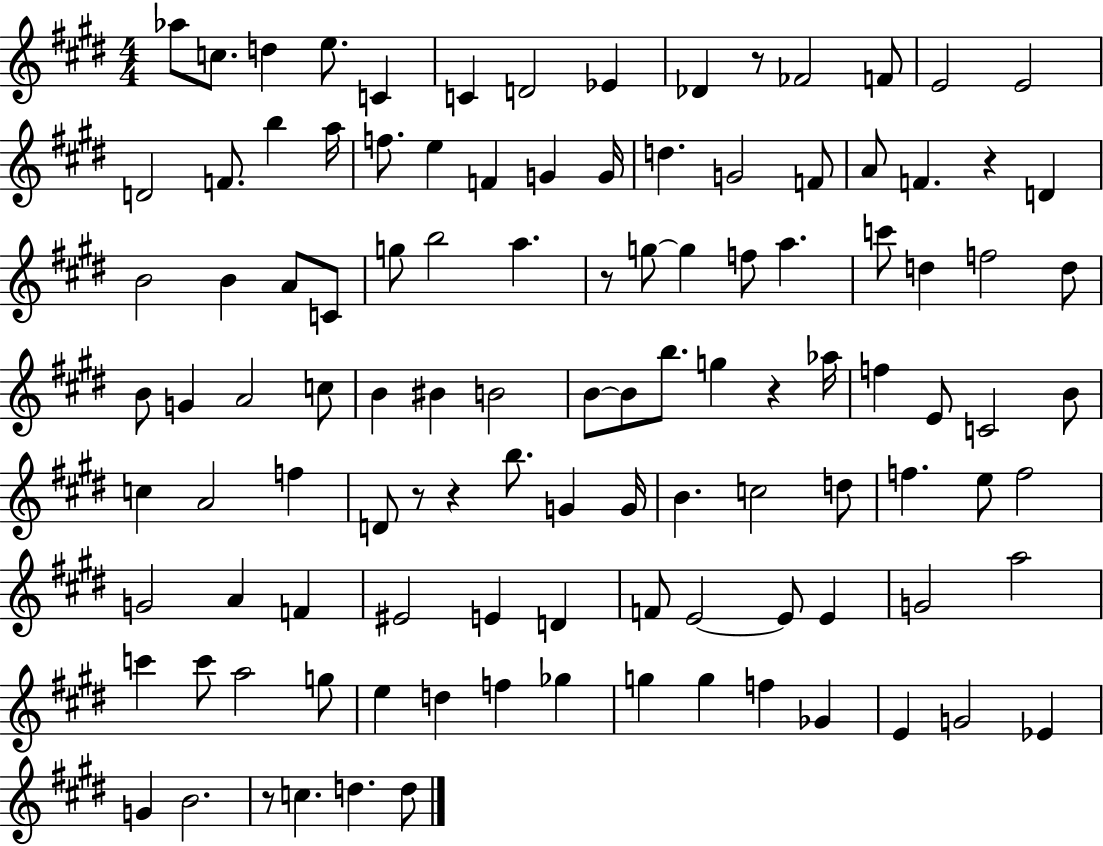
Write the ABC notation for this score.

X:1
T:
M:4/4
L:1/8
K:E
_a =c3/2 =d2 e3/2 =C2 | =C2 =D4 _E2 | _D2 z _F4 =F | E4 E4 |
=D4 =F3/2 b2 a/2 | =f3/2 e2 =F2 =G2 =G/2 | =d3 =G4 =F | A =F3 z2 =D2 |
B4 B2 A =C | =g b4 a3 | z =g- =g2 =f a3 | =c' =d2 =f4 =d |
B =G2 A4 =c | B2 ^B2 =B4 | B- B b3/2 =g2 z2 _a/2 | =f2 E =C4 B |
=c2 A4 =f2 | =D z z2 b3/2 =G2 =G/2 | B3 =c4 =d | =f3 e =f4 |
=G4 A2 =F2 | ^E4 =E2 =D2 | =F E4- E E2 | =G4 a4 |
=c'2 =c' a4 =g | e2 =d2 =f2 _g2 | =g2 =g2 =f2 _G2 | E2 =G4 _E2 |
=G2 B6 | z =c3 =d3 =d |]